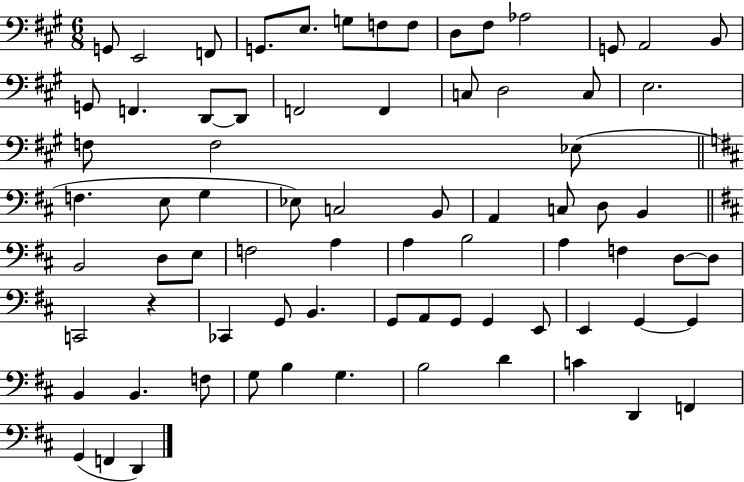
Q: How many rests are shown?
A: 1